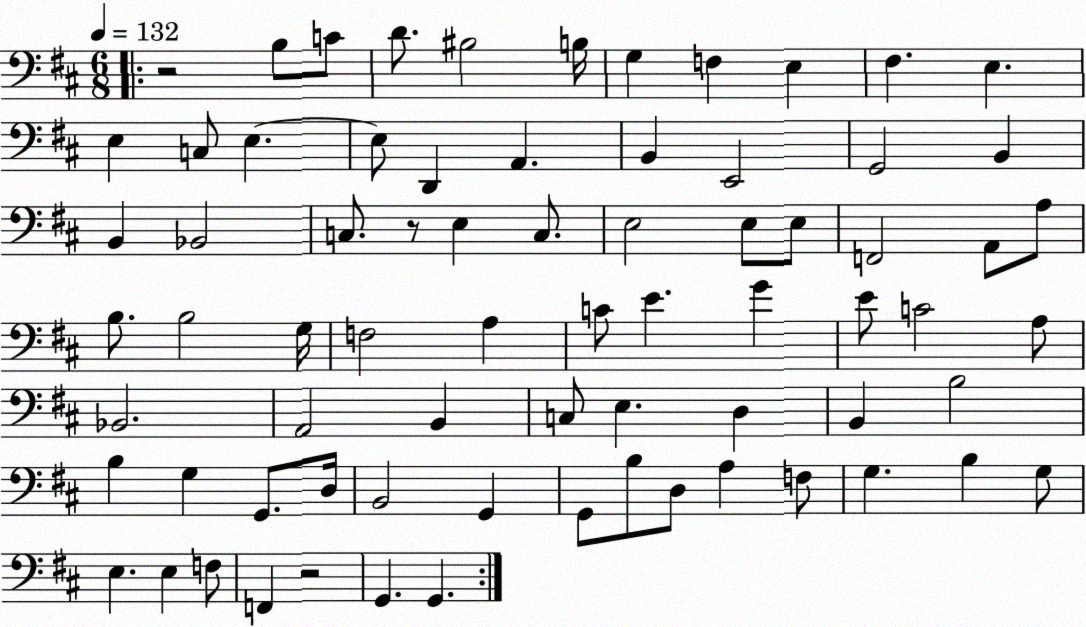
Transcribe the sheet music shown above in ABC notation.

X:1
T:
M:6/8
L:1/8
Q:1/4=132
K:D clef=bass
|: z4 B, =C | D3/2 ^B,4 =B,/2 | G,2 =F,2 E,2 | F,3 E,3 |
E,2 =C, E,3- | E, D,,2 A,,3 | B,,2 E,,4 | G,,4 B,,2 |
B,,2 _B,,4 | =C,3/2 z E,2 =C,3/2 | E,4 E, E, | =F,,4 A,, A, |
B,3/2 B,4 G,/2 | =F,4 A,2 | =C E3 G2 | E =C4 A, |
_B,,6 | A,,4 B,,2 | =C, E,3 D,2 | B,,2 B,4 |
B,2 G,2 G,,3/2 D,/2 | B,,4 G,,2 | G,, B, D, A,2 =F, | G,3 B,2 G, |
E,3 E,2 =F, | =F,,2 z4 | G,,3 G,,3 :|